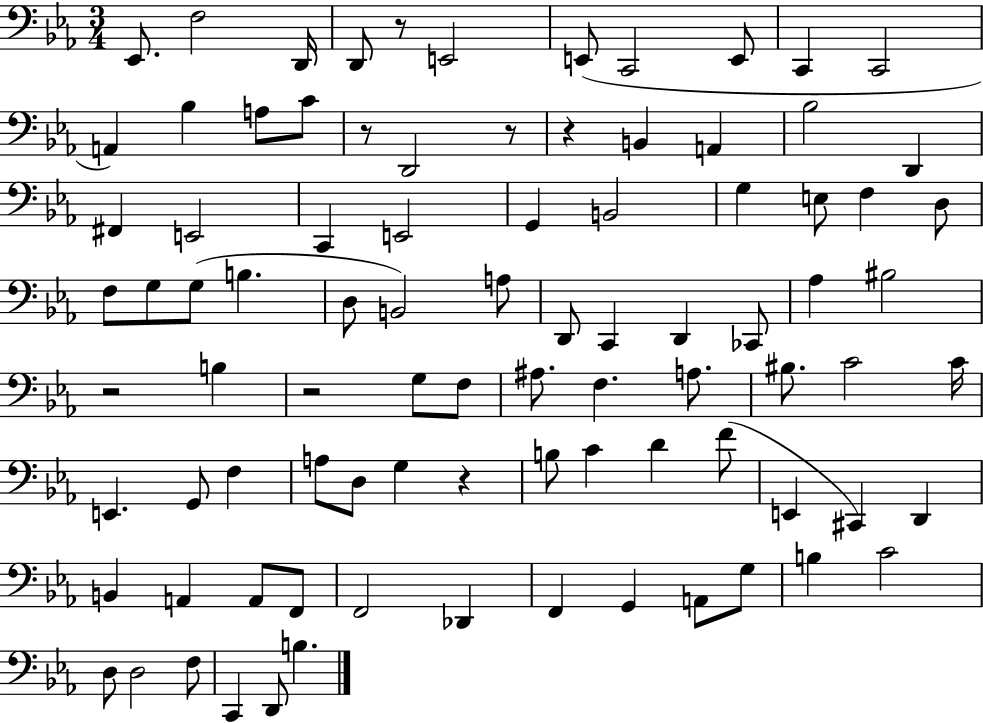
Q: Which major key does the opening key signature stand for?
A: Eb major